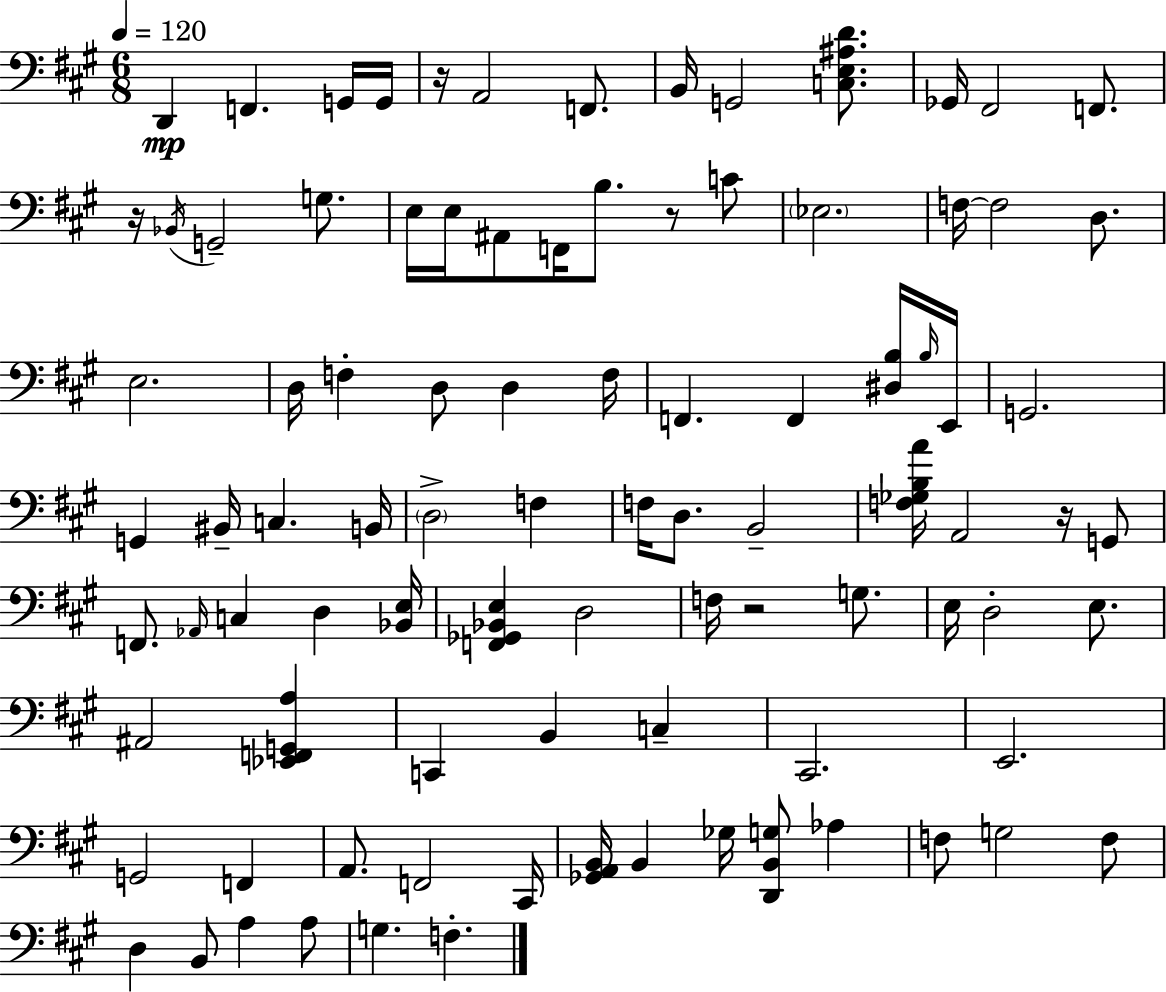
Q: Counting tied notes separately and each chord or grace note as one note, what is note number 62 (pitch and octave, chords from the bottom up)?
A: A#2